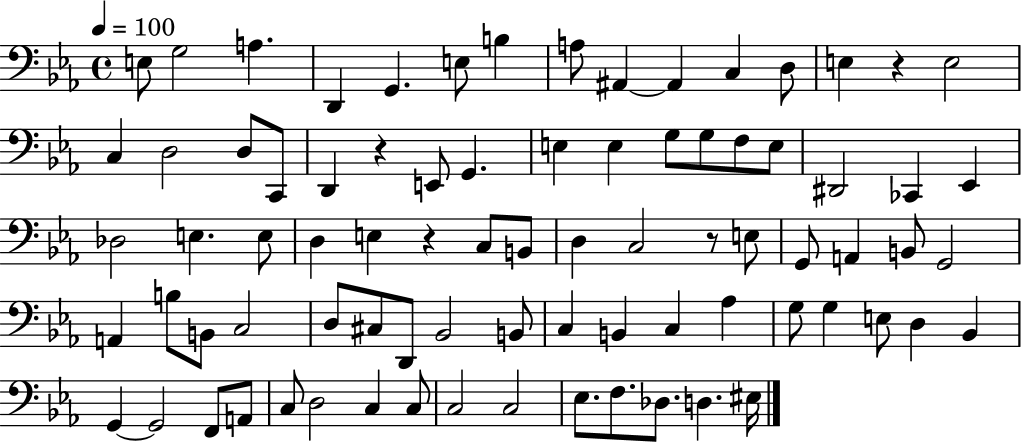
X:1
T:
M:C
L:1/8
Q:1/4=100
K:Eb clef=bass
=E, G,4 =A,3 | D,,2 G,,3 =E, =B,2 | =A, ^A,,2- ^A,,2 C,2 D, | =E,2 z2 =E,4 |
C,2 D,4 D, C,, | D,,2 z2 =E,, G,,3 | =E,2 =E,2 G, G, F, =E, | ^D,,4 _C,,2 E,,2 |
_D,4 =E,3 =E, | D,2 =E,2 z2 C, =B,, | D,2 C,4 z =E, | G,, =A,,2 =B,, G,,4 |
=A,,2 =B, =B,, C,4 | D, ^C, D,, B,,4 =B,, | C,2 =B,,2 C,2 A,2 | G, G,2 =E, D,2 B,,2 |
G,,2- G,,4 F,, =A,, | C, D,4 C,2 C, | C,4 C,4 | E,3/2 F,3/2 _D,3/2 =D,3 ^E,/2 |]